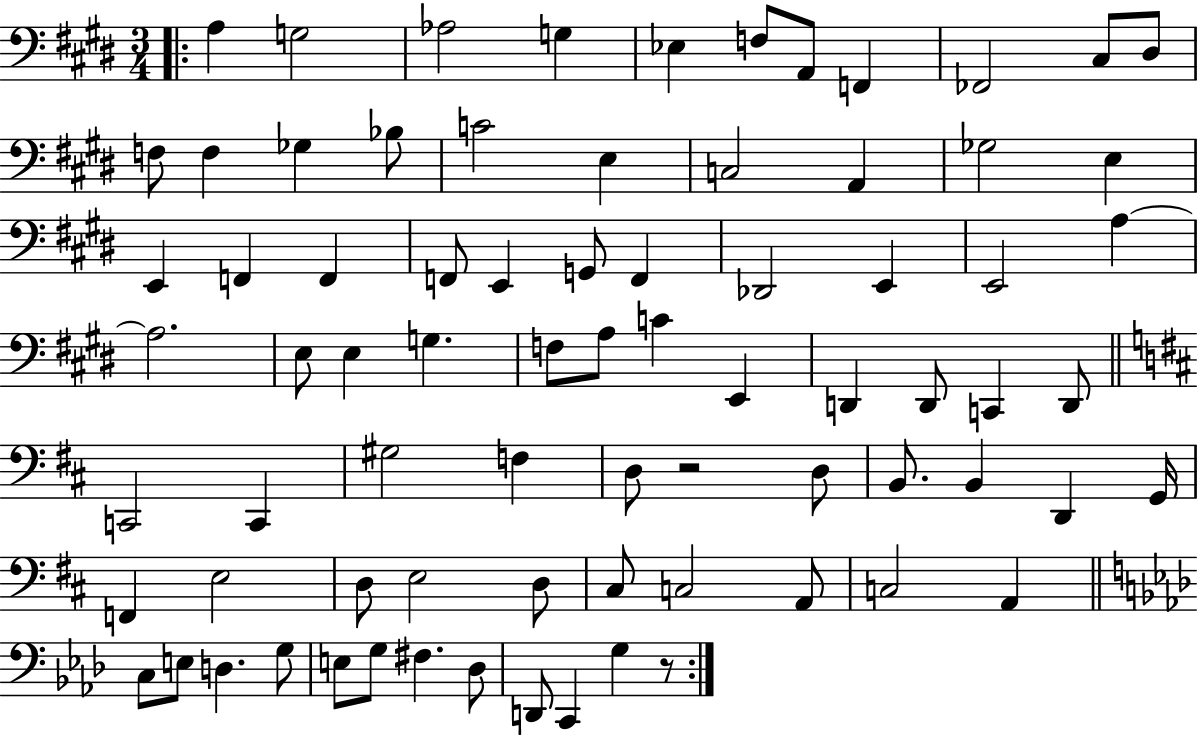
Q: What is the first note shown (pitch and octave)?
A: A3